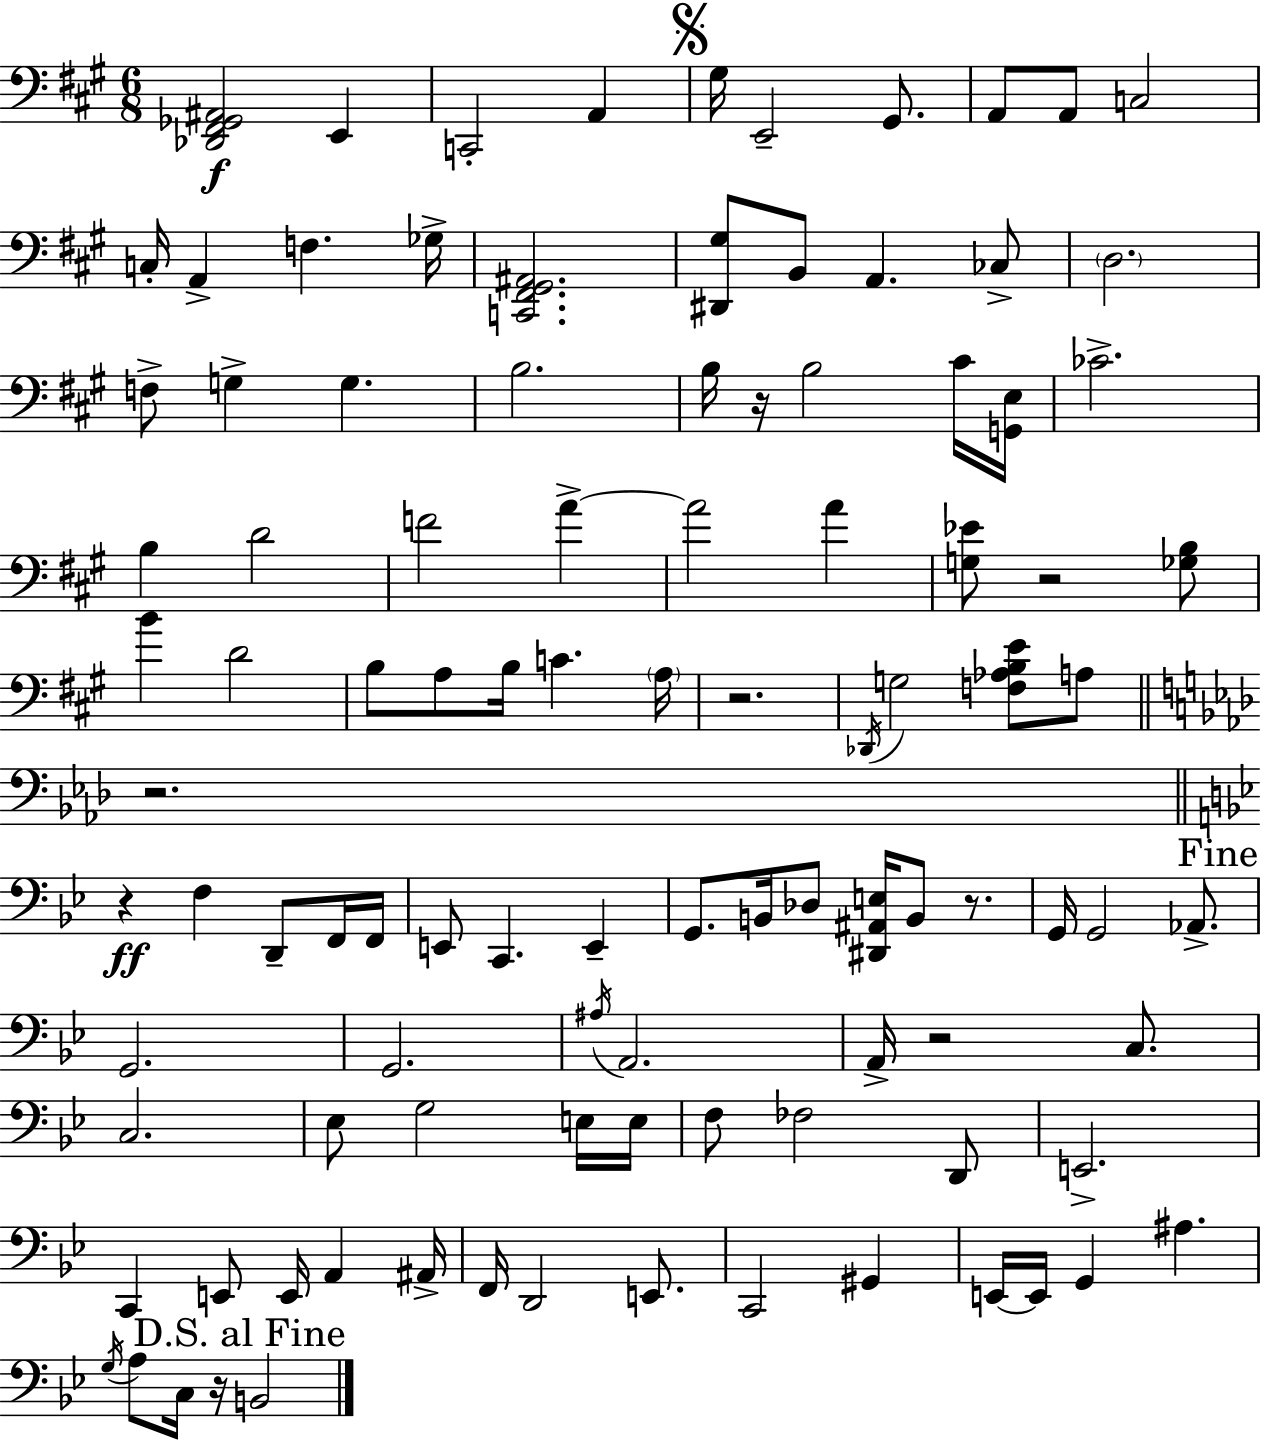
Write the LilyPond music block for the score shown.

{
  \clef bass
  \numericTimeSignature
  \time 6/8
  \key a \major
  <des, fis, ges, ais,>2\f e,4 | c,2-. a,4 | \mark \markup { \musicglyph "scripts.segno" } gis16 e,2-- gis,8. | a,8 a,8 c2 | \break c16-. a,4-> f4. ges16-> | <c, fis, gis, ais,>2. | <dis, gis>8 b,8 a,4. ces8-> | \parenthesize d2. | \break f8-> g4-> g4. | b2. | b16 r16 b2 cis'16 <g, e>16 | ces'2.-> | \break b4 d'2 | f'2 a'4->~ | a'2 a'4 | <g ees'>8 r2 <ges b>8 | \break b'4 d'2 | b8 a8 b16 c'4. \parenthesize a16 | r2. | \acciaccatura { des,16 } g2 <f aes b e'>8 a8 | \break \bar "||" \break \key f \minor r2. | \bar "||" \break \key g \minor r4\ff f4 d,8-- f,16 f,16 | e,8 c,4. e,4-- | g,8. b,16 des8 <dis, ais, e>16 b,8 r8. | g,16 g,2 aes,8.-> | \break \once \override Score.RehearsalMark.break-visibility = #begin-of-line-invisible \once \override Score.RehearsalMark.self-alignment-X = #RIGHT \mark "Fine" g,2. | g,2. | \acciaccatura { ais16 } a,2. | a,16-> r2 c8. | \break c2. | ees8 g2 e16 e16 | f8 fes2 d,8 | e,2.-> | \break c,4 e,8 e,16 a,4 ais,16-> | f,16 d,2 e,8. | c,2 gis,4 | e,16~ e,16 g,4 ais4. | \break \acciaccatura { g16 } a8 c16 r16 b,2 | \once \override Score.RehearsalMark.break-visibility = #begin-of-line-invisible \once \override Score.RehearsalMark.self-alignment-X = #RIGHT \mark "D.S. al Fine" \bar "|."
}